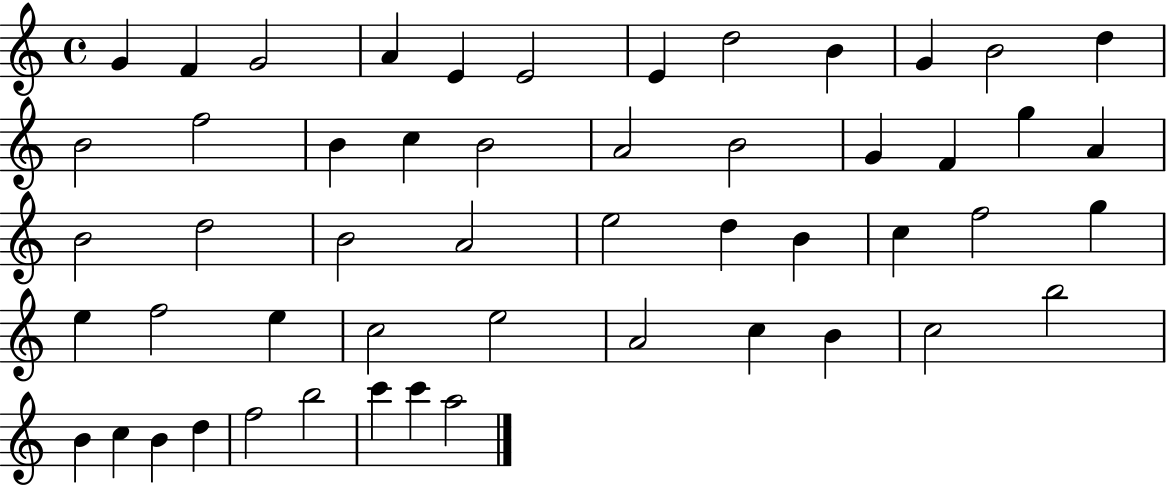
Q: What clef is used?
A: treble